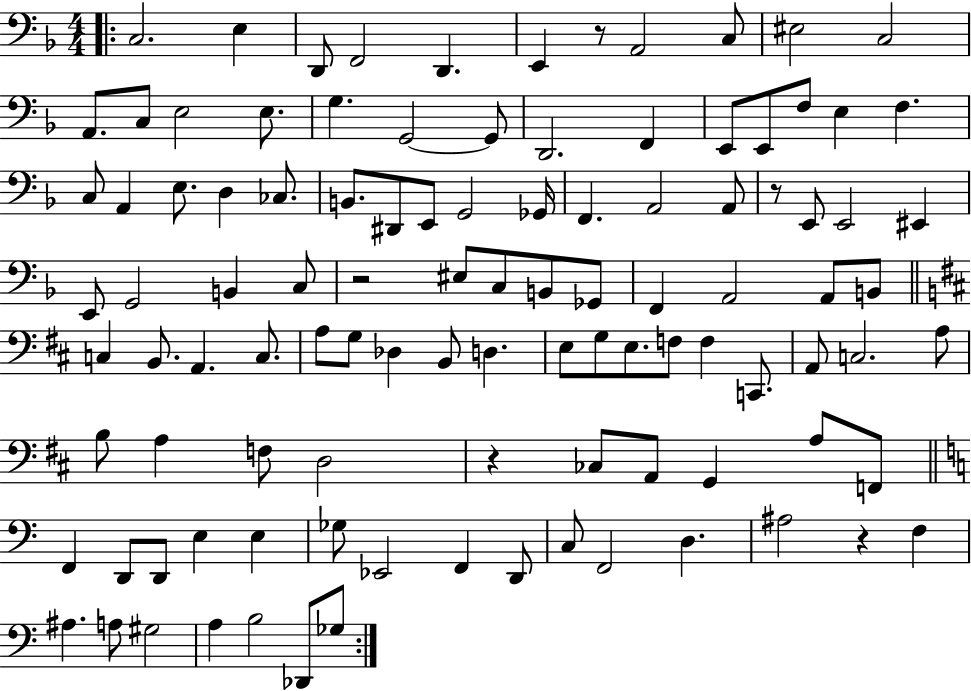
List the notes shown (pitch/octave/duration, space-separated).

C3/h. E3/q D2/e F2/h D2/q. E2/q R/e A2/h C3/e E#3/h C3/h A2/e. C3/e E3/h E3/e. G3/q. G2/h G2/e D2/h. F2/q E2/e E2/e F3/e E3/q F3/q. C3/e A2/q E3/e. D3/q Cb3/e. B2/e. D#2/e E2/e G2/h Gb2/s F2/q. A2/h A2/e R/e E2/e E2/h E#2/q E2/e G2/h B2/q C3/e R/h E#3/e C3/e B2/e Gb2/e F2/q A2/h A2/e B2/e C3/q B2/e. A2/q. C3/e. A3/e G3/e Db3/q B2/e D3/q. E3/e G3/e E3/e. F3/e F3/q C2/e. A2/e C3/h. A3/e B3/e A3/q F3/e D3/h R/q Cb3/e A2/e G2/q A3/e F2/e F2/q D2/e D2/e E3/q E3/q Gb3/e Eb2/h F2/q D2/e C3/e F2/h D3/q. A#3/h R/q F3/q A#3/q. A3/e G#3/h A3/q B3/h Db2/e Gb3/e